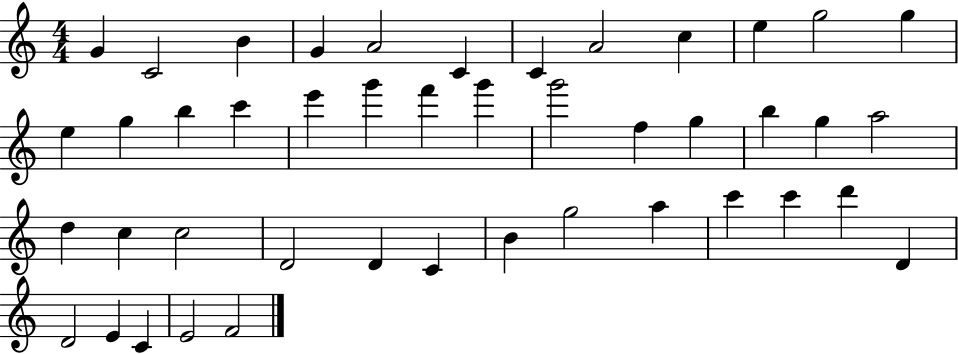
{
  \clef treble
  \numericTimeSignature
  \time 4/4
  \key c \major
  g'4 c'2 b'4 | g'4 a'2 c'4 | c'4 a'2 c''4 | e''4 g''2 g''4 | \break e''4 g''4 b''4 c'''4 | e'''4 g'''4 f'''4 g'''4 | g'''2 f''4 g''4 | b''4 g''4 a''2 | \break d''4 c''4 c''2 | d'2 d'4 c'4 | b'4 g''2 a''4 | c'''4 c'''4 d'''4 d'4 | \break d'2 e'4 c'4 | e'2 f'2 | \bar "|."
}